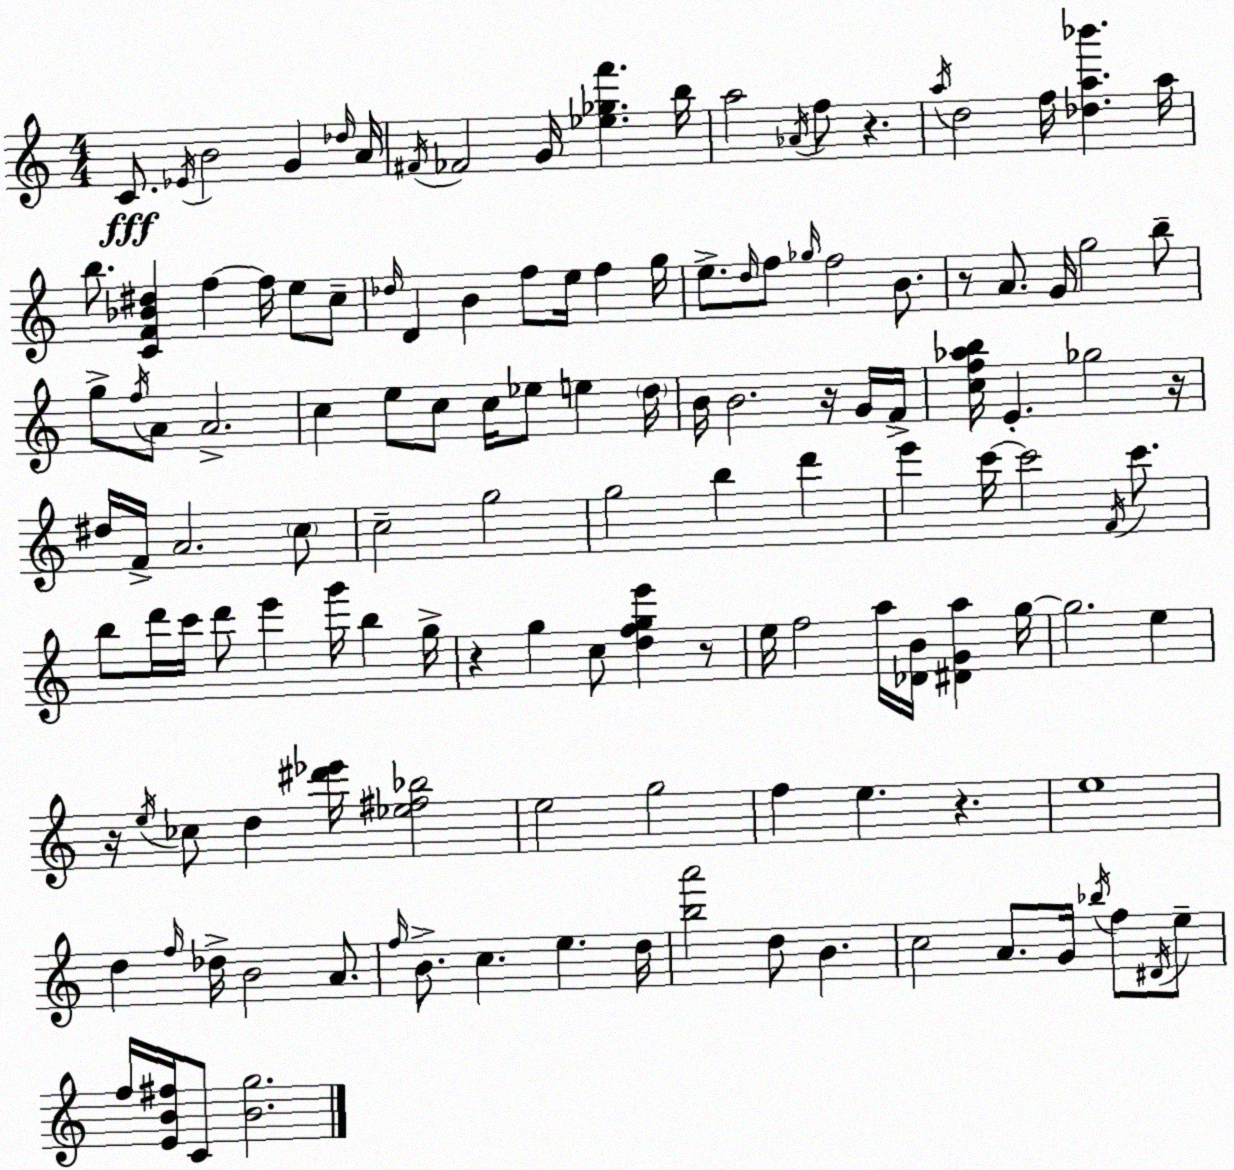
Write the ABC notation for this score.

X:1
T:
M:4/4
L:1/8
K:Am
!fff!C3/2 {/_E/2} B4 G2 {_d/2} A/2 | {/^F/2} _F4 G/2 [_e_g=f']3 b/2 | a4 {/_A/2} f z3 | {/a/2} d4 f/2 [_da_b']3 a/2 |
b3/2 [CF_B^d]2 f2- f/2 e !tenuto!c | {_d/2} =D2 B2 f e/2 f2 g/2 | !accent!e3/2 {d/2} f {_g/2} f4 B3/2 | z A3/2 G/2 g4 !tenuto!b |
!accent!g {/f/2} A !accent!A6 | c2 e c c/2 _e =e2 d/2 | B/2 B6 z/2 G/2 !accent!F/2 | [cf_ab]/2 .E3 _g4 z/2 |
^d/2 !accent!F/2 A6 c | !tenuto!c4 g4 | g4 b2 d'2 | e'2 c'/2- c'4 {/F/2} c'3/2 |
b d'/2 c'/2 d' e'2 g'/2 b2 !accent!g/2 | z2 g2 c [dfge']2 z | e/2 f4 a/2 [_DB]/2 [^DGa]2 g/2- | g6 e2 |
z/2 {/e/2} _c d2 [^d'_e']/2 [_e^f_b]4 | e4 g4 | f2 e3 z3 | e8 |
d2 {f/2} !accent!_d/2 B4 A3/2 | {f/2} !accent!B3/2 c3 e3 d/2 | [ba']4 d B3 | c4 A3/2 G/2 {/_b/2} f {/^D/2} !tenuto!e |
f/2 [EB^f]/2 C [Bg]6 |]